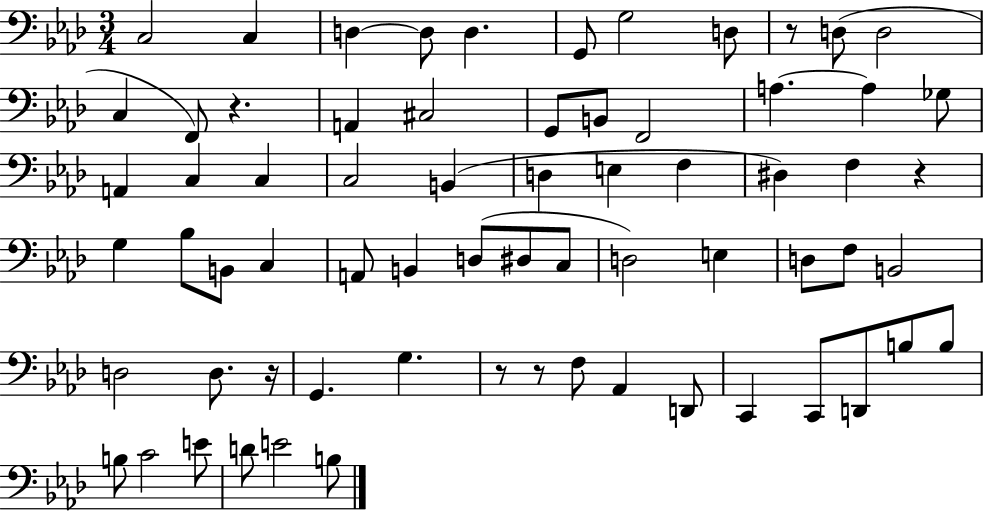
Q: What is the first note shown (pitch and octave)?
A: C3